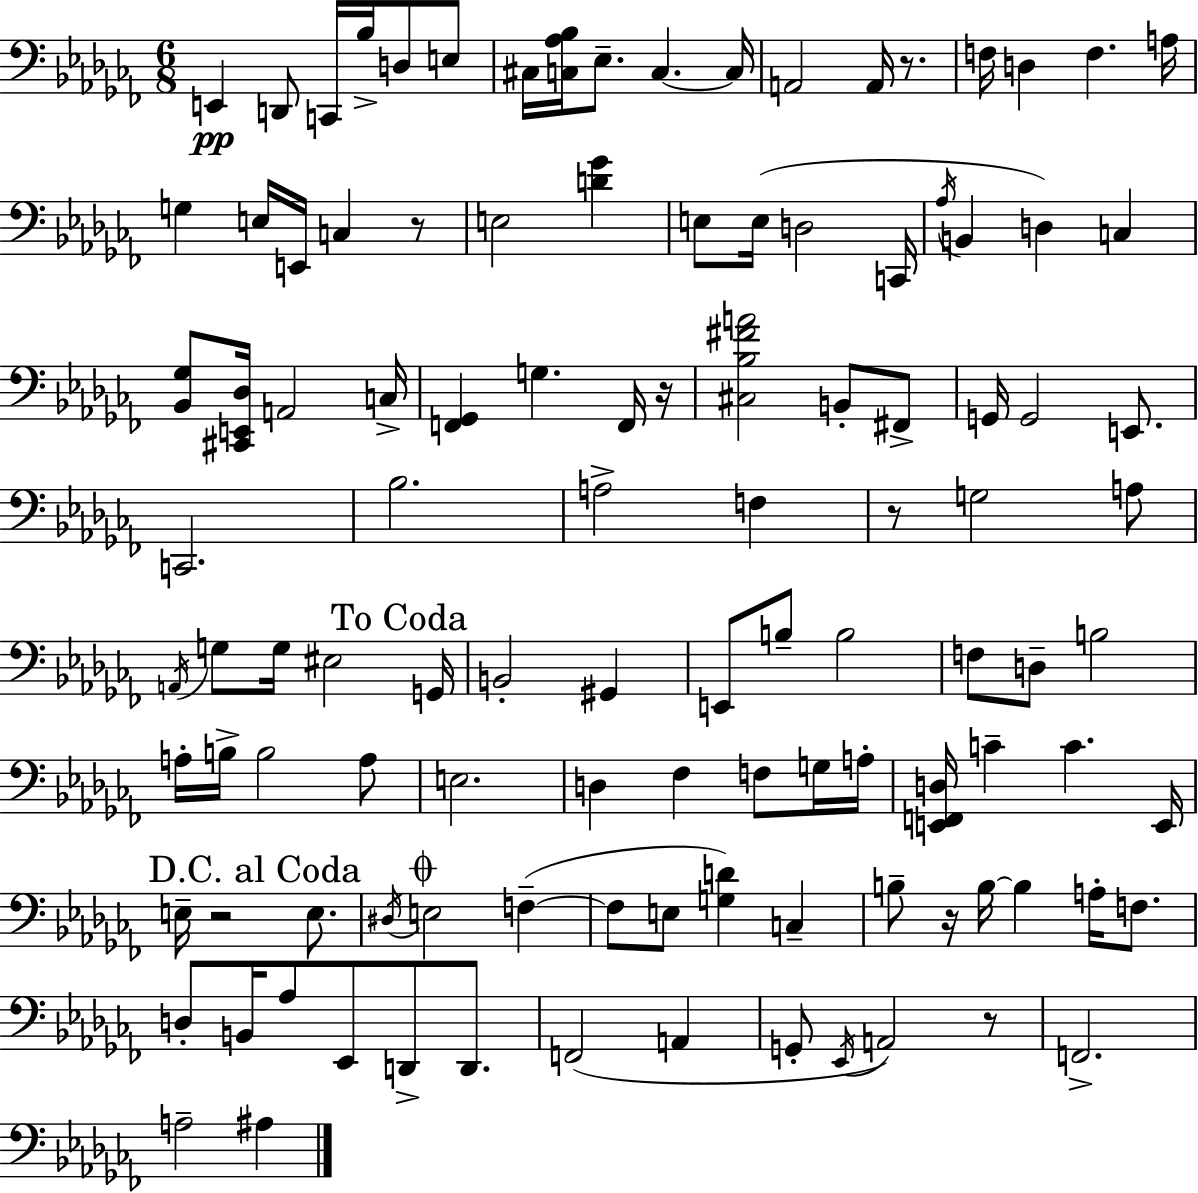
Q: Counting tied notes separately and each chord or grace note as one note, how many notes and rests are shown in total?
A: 112